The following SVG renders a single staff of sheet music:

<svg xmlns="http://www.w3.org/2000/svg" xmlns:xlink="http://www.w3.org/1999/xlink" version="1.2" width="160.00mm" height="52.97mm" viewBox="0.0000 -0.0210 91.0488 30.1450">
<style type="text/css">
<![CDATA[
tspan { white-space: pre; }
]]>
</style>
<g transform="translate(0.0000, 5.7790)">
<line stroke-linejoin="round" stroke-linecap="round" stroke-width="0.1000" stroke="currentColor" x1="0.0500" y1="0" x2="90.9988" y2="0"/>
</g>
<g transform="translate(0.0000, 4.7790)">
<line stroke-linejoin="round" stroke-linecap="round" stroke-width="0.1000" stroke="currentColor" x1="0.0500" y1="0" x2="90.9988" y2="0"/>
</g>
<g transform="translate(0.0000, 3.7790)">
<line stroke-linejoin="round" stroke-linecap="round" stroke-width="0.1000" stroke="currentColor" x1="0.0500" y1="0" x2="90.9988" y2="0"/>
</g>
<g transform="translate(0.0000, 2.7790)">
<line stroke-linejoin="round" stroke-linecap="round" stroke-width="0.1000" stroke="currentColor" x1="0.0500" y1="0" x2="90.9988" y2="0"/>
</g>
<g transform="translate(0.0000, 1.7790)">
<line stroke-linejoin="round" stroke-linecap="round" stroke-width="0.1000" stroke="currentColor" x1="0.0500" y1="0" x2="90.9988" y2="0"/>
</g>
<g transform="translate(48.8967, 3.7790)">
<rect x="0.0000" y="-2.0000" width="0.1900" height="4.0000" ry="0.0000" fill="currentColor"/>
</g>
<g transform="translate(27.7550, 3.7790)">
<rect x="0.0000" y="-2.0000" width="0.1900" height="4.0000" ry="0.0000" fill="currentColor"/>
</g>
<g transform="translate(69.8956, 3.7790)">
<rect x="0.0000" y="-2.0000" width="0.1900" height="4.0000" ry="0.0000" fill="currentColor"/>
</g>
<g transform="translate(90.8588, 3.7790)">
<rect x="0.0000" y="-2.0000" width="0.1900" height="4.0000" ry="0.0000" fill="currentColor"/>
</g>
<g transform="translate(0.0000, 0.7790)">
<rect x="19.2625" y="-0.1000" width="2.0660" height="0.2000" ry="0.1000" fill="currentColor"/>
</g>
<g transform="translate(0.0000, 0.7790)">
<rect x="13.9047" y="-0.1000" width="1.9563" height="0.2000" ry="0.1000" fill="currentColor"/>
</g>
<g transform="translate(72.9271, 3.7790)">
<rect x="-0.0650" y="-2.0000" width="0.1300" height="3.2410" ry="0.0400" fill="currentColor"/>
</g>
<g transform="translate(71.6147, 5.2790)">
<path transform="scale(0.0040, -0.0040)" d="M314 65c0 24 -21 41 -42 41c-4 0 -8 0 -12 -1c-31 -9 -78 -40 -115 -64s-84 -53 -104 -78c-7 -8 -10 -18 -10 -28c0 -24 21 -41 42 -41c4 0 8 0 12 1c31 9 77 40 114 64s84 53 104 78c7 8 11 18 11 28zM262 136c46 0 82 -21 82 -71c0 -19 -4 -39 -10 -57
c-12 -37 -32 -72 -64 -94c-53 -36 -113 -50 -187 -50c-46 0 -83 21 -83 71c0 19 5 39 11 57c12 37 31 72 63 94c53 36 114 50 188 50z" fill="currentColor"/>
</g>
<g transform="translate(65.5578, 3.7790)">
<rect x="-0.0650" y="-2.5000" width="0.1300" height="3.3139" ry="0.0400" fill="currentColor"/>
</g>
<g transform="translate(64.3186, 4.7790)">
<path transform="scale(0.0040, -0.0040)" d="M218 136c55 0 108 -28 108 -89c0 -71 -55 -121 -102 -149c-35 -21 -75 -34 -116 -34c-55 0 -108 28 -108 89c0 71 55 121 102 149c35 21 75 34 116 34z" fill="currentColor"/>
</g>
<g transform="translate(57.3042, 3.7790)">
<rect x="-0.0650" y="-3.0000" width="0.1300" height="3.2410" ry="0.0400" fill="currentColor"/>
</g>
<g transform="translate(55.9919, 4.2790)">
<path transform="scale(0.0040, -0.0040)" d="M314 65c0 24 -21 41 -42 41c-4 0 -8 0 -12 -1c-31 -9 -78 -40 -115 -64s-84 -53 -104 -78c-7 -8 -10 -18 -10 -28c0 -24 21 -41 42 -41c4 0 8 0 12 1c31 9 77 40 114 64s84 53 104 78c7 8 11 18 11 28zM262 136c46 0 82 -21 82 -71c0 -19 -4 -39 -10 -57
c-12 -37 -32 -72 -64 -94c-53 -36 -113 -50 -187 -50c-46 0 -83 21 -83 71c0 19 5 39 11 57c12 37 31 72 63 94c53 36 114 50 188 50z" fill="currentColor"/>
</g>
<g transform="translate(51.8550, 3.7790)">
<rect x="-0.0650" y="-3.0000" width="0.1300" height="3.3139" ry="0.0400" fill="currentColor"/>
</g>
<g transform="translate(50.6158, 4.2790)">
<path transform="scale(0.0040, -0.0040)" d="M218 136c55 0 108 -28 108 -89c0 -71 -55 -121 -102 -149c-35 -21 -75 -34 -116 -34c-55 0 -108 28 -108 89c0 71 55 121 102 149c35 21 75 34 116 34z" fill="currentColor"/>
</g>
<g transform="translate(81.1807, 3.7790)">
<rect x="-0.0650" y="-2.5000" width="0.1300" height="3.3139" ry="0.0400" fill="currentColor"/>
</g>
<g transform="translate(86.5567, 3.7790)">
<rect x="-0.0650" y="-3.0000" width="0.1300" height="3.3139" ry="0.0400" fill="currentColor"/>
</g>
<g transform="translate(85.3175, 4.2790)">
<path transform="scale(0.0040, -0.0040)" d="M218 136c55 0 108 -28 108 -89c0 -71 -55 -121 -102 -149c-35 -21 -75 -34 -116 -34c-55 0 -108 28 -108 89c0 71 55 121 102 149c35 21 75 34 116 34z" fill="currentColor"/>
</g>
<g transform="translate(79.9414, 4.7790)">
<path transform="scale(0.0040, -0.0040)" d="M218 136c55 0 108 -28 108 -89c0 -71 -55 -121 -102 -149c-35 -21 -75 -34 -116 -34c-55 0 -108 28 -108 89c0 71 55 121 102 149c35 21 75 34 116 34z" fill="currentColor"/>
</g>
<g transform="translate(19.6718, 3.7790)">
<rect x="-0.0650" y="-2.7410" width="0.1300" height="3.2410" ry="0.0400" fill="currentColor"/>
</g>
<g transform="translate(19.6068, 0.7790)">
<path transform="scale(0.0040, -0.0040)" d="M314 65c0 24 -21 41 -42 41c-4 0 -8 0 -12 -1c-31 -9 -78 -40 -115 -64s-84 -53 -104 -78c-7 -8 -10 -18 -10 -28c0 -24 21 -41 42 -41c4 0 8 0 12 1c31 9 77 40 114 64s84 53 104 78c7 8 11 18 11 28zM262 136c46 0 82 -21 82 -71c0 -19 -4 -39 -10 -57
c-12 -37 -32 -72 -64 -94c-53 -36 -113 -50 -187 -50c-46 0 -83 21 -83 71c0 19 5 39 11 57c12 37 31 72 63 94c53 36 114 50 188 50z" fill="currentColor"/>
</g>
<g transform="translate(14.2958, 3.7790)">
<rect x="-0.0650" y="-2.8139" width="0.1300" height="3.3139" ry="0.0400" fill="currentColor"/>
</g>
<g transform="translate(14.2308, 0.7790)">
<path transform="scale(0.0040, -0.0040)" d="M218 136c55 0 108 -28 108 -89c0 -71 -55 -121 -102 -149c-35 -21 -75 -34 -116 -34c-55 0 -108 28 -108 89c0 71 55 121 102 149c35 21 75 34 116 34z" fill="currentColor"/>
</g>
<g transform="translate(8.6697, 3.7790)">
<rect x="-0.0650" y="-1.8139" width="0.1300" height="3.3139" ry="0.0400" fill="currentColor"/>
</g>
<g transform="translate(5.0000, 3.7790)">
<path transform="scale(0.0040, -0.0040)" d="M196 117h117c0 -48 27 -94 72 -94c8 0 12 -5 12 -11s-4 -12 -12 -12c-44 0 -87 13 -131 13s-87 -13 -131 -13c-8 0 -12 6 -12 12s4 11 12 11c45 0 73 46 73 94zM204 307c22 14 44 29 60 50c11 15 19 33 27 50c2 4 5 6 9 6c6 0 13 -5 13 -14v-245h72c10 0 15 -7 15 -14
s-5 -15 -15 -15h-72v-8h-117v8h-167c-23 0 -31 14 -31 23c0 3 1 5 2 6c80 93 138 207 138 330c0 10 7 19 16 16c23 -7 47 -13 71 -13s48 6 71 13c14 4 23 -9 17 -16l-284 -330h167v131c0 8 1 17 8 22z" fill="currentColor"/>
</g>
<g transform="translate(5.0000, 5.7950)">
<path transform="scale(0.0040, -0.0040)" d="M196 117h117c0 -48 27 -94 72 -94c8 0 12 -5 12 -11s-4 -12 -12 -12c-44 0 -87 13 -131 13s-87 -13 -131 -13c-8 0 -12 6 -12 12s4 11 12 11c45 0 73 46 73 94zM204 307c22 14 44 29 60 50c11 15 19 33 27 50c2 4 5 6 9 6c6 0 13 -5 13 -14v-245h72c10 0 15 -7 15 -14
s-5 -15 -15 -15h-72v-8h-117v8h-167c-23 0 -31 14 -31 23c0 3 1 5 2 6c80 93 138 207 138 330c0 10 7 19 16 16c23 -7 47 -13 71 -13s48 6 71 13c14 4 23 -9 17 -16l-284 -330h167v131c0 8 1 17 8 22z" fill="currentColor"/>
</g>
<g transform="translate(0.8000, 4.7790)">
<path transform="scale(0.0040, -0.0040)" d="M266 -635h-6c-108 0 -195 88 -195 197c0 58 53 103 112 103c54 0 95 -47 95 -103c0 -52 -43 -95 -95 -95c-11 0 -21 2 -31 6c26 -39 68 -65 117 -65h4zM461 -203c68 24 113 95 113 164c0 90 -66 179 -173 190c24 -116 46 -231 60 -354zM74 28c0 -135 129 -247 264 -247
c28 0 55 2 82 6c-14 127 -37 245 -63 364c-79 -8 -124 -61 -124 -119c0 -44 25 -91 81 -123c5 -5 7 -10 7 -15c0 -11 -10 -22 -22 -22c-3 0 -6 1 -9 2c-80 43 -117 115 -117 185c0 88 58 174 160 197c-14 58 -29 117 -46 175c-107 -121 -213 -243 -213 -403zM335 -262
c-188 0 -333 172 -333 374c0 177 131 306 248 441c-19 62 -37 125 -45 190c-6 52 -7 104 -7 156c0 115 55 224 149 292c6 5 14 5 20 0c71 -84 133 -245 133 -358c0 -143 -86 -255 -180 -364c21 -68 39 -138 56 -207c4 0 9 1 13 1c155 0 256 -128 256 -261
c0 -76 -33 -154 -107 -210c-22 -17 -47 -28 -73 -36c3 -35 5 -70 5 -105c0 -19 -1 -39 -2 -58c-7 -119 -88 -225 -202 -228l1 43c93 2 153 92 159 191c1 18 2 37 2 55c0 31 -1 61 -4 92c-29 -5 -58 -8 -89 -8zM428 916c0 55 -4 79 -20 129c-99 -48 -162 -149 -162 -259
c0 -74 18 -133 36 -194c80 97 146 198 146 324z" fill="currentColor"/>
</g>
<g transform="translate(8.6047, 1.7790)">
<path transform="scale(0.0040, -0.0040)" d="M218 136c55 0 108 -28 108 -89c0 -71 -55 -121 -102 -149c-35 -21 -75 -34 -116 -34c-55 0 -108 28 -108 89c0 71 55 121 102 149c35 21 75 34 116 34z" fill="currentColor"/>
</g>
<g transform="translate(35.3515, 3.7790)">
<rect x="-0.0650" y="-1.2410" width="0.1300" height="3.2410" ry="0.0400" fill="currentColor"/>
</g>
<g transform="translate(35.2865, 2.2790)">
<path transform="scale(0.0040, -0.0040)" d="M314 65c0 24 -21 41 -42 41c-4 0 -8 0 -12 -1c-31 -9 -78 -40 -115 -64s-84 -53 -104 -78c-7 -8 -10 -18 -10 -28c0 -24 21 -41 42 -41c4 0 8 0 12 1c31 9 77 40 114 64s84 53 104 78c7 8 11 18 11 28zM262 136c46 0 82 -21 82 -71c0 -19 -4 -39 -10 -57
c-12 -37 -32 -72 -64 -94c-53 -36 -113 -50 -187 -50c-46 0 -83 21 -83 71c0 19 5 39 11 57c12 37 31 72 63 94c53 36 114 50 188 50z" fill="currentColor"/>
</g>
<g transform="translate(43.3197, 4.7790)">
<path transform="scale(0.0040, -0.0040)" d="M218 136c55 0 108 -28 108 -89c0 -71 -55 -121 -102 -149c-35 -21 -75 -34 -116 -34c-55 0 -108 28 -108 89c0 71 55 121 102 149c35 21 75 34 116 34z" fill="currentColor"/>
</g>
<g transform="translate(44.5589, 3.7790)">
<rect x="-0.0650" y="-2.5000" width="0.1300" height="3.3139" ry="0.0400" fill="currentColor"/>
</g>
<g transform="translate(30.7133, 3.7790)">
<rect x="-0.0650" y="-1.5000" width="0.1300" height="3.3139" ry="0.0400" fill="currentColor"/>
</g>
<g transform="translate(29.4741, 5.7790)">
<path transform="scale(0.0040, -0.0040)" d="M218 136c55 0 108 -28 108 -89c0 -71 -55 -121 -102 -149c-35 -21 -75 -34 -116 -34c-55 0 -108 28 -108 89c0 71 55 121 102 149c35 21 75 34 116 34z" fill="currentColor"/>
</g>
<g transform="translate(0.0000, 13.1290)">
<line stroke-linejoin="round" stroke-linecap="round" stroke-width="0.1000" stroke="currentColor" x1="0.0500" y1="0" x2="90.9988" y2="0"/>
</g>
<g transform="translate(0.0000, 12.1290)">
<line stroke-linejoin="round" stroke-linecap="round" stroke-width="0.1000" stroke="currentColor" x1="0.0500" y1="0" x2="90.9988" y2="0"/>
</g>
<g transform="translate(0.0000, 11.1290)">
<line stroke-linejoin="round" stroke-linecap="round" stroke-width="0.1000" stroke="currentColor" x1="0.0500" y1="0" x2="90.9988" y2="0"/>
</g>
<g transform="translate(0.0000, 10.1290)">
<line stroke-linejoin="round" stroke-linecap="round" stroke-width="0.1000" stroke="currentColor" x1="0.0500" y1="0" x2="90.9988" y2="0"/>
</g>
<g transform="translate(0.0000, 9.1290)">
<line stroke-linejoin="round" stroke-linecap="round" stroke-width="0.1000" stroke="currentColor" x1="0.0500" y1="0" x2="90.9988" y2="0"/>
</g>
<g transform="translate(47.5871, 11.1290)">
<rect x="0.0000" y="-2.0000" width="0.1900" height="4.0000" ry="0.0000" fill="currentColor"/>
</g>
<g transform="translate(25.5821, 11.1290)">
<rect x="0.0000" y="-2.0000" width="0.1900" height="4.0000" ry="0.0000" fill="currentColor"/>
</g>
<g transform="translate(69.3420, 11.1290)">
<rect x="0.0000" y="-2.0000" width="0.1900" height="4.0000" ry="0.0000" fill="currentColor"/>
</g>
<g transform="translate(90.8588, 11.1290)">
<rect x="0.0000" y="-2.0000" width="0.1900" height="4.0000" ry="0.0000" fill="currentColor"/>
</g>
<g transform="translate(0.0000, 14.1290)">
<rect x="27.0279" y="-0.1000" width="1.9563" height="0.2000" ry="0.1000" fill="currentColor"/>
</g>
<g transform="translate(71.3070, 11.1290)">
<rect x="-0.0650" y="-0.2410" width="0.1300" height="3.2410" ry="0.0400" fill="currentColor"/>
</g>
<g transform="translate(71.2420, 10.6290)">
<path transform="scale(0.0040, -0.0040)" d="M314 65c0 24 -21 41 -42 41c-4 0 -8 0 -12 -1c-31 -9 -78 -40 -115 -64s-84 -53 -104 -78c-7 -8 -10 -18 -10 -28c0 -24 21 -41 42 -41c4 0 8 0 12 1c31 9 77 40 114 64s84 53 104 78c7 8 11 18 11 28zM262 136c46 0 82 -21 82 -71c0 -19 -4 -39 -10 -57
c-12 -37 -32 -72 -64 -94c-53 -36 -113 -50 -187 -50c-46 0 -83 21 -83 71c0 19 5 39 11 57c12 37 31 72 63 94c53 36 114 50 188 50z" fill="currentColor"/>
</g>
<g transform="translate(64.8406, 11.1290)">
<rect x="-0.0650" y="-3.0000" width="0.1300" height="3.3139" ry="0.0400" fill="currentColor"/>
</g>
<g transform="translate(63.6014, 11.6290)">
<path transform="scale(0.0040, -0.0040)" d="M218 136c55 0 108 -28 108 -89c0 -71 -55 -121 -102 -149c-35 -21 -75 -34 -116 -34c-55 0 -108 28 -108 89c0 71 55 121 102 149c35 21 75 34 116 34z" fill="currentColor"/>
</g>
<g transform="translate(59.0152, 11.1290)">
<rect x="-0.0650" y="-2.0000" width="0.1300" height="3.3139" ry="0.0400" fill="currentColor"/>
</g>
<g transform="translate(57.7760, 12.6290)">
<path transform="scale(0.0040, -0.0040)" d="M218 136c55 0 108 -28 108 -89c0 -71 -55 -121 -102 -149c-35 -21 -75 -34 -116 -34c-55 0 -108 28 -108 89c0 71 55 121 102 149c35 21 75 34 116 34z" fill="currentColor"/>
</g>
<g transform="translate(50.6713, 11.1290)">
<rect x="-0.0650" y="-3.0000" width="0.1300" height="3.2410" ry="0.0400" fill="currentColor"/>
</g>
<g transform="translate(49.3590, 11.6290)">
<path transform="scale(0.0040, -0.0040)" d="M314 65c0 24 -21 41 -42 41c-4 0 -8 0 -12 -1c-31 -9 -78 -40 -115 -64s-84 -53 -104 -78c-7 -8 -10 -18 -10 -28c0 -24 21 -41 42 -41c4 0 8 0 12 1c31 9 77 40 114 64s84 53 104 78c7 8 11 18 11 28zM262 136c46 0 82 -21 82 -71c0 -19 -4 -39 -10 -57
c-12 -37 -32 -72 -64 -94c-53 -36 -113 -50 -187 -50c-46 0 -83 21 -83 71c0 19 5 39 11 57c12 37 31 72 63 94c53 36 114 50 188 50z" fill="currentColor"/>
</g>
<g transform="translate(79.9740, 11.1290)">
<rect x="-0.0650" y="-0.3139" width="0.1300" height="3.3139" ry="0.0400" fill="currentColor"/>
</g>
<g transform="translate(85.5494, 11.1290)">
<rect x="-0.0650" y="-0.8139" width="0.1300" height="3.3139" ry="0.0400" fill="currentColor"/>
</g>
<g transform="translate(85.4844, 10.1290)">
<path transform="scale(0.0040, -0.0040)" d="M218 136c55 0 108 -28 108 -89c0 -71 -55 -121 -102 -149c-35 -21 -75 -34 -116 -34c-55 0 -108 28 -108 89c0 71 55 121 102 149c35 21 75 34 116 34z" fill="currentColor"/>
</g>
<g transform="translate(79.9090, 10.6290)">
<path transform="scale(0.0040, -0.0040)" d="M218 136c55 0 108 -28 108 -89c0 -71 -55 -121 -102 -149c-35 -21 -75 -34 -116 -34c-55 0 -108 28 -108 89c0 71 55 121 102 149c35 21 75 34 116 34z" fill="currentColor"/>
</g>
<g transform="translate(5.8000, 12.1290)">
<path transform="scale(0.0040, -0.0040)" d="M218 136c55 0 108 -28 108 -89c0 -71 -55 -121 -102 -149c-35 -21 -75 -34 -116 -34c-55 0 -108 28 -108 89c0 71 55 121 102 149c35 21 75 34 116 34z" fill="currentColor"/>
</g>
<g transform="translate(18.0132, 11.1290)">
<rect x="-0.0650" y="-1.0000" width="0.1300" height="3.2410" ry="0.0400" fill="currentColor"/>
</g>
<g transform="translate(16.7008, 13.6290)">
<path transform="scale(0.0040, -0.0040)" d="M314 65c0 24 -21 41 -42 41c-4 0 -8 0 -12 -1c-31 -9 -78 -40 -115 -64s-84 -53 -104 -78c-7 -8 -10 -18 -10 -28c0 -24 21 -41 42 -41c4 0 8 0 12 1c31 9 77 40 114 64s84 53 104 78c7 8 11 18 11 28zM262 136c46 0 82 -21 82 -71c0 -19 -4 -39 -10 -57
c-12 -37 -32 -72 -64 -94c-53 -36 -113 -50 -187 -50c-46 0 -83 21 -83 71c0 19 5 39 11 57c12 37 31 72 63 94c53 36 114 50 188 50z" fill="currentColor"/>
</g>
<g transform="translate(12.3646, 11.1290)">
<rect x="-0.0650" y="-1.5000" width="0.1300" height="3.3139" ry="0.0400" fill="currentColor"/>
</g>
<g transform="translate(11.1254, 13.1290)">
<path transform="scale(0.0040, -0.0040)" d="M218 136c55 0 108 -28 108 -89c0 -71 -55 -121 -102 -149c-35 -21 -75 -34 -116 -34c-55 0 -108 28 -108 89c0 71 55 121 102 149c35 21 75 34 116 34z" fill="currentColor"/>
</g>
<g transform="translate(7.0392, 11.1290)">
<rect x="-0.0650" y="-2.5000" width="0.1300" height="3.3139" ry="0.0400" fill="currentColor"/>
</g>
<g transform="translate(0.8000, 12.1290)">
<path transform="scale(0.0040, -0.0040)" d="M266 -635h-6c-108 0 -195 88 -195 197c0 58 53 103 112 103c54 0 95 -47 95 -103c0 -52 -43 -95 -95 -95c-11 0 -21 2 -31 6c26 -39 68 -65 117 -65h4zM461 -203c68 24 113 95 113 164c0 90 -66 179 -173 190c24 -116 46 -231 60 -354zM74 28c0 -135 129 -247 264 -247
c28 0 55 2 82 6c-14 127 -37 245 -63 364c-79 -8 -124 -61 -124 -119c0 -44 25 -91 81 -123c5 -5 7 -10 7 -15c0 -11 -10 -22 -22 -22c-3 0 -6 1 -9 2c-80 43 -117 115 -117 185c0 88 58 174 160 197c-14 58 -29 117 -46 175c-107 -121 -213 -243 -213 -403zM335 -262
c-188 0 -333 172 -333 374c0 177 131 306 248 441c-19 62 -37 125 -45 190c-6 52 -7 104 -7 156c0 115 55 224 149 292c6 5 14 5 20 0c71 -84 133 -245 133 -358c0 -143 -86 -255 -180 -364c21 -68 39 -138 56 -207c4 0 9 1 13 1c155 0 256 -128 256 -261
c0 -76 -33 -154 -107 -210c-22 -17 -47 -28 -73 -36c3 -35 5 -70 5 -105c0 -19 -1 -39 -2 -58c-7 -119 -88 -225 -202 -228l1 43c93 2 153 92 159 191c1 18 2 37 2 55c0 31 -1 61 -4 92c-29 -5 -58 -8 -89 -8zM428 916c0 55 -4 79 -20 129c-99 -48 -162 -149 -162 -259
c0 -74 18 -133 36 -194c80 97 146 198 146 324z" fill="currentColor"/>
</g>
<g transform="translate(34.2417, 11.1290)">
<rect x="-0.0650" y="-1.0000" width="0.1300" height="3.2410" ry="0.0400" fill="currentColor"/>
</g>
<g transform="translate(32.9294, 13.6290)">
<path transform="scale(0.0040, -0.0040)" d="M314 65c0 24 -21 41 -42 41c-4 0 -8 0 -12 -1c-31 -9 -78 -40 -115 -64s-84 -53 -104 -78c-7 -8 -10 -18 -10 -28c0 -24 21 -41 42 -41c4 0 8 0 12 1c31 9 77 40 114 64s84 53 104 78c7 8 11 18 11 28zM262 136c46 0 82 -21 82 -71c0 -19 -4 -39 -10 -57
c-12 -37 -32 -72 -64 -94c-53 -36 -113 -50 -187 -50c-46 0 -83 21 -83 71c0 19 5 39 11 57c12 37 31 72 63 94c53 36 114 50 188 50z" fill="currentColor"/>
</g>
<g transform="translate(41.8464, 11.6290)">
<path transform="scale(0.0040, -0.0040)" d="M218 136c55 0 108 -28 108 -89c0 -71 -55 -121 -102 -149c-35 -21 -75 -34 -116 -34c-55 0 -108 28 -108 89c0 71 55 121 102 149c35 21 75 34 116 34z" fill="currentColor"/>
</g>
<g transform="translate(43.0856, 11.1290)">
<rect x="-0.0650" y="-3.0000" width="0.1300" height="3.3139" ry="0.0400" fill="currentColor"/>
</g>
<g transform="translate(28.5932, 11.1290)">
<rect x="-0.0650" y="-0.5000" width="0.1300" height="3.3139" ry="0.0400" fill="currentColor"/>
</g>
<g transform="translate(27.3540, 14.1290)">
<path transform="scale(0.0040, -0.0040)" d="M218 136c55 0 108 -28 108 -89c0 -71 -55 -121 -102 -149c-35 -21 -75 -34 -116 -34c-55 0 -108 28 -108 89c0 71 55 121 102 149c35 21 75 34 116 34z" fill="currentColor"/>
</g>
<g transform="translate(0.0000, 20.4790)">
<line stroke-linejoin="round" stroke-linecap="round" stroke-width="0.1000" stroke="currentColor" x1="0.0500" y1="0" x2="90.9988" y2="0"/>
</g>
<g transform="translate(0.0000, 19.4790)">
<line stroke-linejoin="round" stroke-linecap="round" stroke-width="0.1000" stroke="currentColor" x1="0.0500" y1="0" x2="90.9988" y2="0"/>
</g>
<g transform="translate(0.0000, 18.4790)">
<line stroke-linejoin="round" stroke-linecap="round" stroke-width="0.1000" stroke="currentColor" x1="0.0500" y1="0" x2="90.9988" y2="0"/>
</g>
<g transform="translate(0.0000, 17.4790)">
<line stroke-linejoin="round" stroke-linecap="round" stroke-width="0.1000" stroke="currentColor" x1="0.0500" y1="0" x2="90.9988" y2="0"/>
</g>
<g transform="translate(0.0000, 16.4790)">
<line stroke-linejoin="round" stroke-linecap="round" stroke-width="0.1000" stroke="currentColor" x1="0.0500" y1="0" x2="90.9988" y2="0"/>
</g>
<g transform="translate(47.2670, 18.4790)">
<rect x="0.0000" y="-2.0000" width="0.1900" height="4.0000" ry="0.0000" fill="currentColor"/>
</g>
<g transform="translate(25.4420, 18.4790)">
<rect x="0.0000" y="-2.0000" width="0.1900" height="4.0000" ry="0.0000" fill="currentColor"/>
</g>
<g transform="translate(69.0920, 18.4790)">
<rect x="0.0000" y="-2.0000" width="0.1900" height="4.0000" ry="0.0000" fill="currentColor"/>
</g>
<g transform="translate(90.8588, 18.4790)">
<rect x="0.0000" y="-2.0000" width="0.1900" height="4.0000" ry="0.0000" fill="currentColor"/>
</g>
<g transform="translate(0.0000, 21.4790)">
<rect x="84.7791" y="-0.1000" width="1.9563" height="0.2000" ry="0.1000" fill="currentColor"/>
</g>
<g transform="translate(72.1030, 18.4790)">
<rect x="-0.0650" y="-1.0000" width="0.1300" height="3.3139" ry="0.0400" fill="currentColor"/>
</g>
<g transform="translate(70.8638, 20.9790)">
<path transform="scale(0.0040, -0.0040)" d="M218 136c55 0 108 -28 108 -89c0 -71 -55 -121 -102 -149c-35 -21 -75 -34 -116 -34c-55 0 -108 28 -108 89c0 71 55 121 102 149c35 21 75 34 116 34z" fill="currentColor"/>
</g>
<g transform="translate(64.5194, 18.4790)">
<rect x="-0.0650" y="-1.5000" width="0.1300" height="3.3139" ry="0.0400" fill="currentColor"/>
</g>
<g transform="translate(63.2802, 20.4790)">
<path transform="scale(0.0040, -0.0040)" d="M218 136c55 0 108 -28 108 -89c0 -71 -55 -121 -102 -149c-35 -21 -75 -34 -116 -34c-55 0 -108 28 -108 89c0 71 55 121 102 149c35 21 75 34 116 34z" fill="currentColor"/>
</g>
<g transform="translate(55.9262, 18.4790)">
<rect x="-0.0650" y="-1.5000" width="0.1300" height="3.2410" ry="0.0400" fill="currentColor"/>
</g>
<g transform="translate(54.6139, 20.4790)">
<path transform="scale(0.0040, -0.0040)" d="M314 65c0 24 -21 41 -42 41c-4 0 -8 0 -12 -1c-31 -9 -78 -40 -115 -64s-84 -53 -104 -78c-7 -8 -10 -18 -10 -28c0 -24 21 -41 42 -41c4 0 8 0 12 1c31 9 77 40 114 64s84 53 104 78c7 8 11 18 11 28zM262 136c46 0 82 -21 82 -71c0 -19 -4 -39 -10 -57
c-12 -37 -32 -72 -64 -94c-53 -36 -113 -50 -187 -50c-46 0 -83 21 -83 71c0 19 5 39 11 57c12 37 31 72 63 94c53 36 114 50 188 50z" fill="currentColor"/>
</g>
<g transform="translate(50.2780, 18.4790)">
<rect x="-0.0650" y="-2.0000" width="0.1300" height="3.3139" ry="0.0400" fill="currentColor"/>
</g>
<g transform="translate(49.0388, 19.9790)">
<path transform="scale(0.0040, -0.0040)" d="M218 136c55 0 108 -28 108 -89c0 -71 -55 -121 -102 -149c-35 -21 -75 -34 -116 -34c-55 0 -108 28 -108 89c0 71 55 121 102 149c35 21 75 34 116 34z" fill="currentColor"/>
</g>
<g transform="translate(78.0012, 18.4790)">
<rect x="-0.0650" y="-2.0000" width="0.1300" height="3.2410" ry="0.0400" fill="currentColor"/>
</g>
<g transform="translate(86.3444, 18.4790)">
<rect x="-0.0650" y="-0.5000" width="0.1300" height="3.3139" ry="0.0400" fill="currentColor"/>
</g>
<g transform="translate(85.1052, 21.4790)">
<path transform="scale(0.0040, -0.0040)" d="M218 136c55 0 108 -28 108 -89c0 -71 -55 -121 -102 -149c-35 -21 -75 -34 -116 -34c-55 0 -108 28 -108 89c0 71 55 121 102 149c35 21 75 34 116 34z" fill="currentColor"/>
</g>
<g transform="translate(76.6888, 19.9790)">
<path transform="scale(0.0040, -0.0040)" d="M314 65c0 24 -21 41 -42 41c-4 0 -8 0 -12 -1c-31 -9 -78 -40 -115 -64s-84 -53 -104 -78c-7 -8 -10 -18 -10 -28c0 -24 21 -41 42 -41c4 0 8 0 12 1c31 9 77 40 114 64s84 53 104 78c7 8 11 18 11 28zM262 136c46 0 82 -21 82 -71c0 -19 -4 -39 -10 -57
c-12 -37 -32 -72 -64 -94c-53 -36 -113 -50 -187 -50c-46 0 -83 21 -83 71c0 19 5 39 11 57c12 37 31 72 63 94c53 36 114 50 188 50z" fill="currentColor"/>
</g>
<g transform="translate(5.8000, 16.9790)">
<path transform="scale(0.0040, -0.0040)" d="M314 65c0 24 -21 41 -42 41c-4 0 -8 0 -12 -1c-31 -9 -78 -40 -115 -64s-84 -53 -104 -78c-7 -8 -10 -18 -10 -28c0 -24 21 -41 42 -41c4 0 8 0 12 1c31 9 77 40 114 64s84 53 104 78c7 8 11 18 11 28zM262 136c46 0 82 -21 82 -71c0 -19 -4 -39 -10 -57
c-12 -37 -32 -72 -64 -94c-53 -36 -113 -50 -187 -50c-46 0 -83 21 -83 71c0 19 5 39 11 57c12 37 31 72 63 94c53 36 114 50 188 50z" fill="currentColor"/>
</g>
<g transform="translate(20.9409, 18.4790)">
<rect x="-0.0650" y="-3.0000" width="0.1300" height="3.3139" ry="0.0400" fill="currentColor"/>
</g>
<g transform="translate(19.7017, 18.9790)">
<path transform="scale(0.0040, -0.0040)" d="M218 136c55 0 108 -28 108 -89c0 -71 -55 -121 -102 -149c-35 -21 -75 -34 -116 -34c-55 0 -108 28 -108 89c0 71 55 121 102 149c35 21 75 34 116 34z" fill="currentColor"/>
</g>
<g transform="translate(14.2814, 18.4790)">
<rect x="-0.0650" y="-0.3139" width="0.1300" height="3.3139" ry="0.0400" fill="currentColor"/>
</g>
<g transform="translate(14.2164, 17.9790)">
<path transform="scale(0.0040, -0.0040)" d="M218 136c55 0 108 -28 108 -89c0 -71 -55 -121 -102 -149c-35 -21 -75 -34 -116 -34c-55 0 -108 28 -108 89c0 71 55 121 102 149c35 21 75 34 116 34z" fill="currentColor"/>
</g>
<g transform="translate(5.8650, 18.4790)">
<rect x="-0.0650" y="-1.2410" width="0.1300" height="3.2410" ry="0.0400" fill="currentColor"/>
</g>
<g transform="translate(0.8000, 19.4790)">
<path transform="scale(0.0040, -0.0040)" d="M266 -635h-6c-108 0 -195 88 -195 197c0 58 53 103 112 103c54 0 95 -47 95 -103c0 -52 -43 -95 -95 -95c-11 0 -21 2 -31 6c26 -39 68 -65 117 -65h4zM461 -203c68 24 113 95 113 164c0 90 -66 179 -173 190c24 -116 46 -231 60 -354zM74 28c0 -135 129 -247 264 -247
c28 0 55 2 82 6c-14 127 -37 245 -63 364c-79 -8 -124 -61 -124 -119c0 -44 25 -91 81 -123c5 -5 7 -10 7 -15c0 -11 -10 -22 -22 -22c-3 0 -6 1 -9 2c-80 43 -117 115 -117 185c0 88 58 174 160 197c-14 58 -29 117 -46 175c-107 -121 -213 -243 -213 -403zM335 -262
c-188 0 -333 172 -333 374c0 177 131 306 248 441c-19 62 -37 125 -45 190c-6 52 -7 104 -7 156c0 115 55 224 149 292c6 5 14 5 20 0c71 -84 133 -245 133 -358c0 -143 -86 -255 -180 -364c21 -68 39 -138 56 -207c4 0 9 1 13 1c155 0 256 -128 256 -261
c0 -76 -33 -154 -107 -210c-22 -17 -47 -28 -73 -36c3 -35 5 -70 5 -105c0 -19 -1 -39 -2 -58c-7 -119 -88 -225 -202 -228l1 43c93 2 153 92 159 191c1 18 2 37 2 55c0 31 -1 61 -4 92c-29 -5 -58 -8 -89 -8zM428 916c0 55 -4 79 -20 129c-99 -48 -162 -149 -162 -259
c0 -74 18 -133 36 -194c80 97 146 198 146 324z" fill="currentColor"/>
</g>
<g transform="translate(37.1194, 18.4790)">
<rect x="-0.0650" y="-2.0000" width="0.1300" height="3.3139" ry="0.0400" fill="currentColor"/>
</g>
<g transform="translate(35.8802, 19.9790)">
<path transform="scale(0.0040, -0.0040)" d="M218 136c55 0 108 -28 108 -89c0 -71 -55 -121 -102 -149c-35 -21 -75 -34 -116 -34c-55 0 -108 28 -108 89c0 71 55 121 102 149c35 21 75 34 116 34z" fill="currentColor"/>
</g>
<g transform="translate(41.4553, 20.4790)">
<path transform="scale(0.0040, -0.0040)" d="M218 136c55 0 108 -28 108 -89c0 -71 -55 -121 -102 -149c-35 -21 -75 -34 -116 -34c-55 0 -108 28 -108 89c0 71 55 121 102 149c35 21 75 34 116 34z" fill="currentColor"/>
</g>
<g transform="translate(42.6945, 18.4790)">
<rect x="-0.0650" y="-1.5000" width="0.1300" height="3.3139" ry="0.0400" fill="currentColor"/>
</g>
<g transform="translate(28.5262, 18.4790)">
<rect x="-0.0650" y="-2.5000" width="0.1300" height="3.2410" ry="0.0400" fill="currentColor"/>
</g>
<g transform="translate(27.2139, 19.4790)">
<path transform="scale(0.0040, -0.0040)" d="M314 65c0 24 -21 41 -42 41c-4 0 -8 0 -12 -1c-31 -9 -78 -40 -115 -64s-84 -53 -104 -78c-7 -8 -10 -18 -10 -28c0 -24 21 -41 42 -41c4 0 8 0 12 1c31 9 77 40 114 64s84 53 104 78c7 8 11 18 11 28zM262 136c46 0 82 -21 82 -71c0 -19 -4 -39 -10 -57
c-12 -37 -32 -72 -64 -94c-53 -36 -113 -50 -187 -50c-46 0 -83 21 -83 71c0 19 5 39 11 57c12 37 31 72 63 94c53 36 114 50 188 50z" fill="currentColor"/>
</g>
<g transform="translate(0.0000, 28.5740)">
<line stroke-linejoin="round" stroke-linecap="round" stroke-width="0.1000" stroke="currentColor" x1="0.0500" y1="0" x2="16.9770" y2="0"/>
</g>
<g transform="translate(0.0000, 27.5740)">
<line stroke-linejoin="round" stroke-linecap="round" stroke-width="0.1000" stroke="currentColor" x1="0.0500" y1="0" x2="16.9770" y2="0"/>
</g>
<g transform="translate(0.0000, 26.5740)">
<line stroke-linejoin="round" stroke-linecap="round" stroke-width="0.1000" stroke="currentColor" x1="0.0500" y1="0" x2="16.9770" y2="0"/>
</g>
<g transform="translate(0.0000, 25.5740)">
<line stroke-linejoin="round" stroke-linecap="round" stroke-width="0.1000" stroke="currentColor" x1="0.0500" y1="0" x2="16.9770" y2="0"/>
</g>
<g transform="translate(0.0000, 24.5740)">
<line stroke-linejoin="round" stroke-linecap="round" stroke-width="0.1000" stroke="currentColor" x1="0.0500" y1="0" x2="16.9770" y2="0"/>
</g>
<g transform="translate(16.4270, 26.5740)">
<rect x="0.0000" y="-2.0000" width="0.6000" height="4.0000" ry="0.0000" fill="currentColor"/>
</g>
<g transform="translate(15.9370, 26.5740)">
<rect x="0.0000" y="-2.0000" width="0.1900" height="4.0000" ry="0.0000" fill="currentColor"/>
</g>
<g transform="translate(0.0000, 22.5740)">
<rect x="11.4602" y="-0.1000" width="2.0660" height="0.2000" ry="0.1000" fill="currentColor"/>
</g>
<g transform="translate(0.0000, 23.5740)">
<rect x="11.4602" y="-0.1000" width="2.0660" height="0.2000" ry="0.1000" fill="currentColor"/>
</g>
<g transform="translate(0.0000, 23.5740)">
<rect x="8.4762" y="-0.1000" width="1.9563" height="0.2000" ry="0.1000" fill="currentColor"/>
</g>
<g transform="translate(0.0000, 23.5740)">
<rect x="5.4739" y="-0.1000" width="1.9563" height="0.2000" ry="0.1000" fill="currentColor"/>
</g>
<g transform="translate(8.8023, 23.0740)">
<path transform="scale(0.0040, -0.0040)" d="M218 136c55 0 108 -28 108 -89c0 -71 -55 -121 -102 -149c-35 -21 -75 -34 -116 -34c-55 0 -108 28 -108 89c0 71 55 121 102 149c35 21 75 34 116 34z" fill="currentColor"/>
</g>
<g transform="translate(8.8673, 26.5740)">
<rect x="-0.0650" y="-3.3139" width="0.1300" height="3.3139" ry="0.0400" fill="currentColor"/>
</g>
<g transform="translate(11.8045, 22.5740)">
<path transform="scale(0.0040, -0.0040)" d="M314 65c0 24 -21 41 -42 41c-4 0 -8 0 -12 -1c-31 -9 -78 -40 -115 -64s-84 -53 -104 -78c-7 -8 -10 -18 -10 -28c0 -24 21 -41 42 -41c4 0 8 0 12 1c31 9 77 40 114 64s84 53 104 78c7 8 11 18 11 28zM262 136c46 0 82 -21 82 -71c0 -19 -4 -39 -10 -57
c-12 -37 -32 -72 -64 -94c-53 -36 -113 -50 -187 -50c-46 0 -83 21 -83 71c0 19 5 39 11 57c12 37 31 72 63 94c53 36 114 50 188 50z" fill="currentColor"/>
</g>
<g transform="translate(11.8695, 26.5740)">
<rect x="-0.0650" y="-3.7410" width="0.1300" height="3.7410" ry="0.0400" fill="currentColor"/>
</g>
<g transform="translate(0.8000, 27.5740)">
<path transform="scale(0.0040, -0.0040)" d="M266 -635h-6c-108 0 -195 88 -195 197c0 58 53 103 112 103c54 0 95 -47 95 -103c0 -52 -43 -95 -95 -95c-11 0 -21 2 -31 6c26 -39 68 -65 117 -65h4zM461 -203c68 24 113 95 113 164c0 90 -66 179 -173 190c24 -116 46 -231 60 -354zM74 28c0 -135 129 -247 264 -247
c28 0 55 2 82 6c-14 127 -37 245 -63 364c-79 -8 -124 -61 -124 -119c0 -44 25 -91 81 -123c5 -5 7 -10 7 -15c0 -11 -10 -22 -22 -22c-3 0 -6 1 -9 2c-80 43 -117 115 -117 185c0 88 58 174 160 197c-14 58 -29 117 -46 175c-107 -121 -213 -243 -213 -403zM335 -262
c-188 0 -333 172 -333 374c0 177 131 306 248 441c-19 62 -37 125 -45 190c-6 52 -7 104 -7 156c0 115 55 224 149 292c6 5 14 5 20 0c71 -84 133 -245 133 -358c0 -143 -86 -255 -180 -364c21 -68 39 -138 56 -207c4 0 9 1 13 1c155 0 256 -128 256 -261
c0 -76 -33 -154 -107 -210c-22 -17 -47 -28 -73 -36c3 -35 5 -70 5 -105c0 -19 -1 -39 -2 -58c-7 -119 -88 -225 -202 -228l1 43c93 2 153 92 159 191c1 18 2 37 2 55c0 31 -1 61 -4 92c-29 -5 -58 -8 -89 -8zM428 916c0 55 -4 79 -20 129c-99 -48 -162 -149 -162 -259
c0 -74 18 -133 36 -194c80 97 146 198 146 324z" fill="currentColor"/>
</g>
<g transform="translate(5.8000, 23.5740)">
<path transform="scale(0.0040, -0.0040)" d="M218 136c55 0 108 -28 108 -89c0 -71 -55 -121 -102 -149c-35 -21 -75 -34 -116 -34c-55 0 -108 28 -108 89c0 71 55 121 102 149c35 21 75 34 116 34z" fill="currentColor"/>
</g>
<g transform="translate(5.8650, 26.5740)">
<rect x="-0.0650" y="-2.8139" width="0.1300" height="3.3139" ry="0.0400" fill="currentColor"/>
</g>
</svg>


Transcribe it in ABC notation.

X:1
T:
M:4/4
L:1/8
K:C
f2 a2 a4 | E2 e4 G2 | A2 A4 G2 | F4 G2 A2 |
G2 E2 D4 | C2 D4 A2 | A4 F2 A2 | c4 c2 d2 |
e4 c2 A2 | G4 F2 E2 | F2 E4 E2 | D2 F4 C2 |
a2 b2 c'4 |]